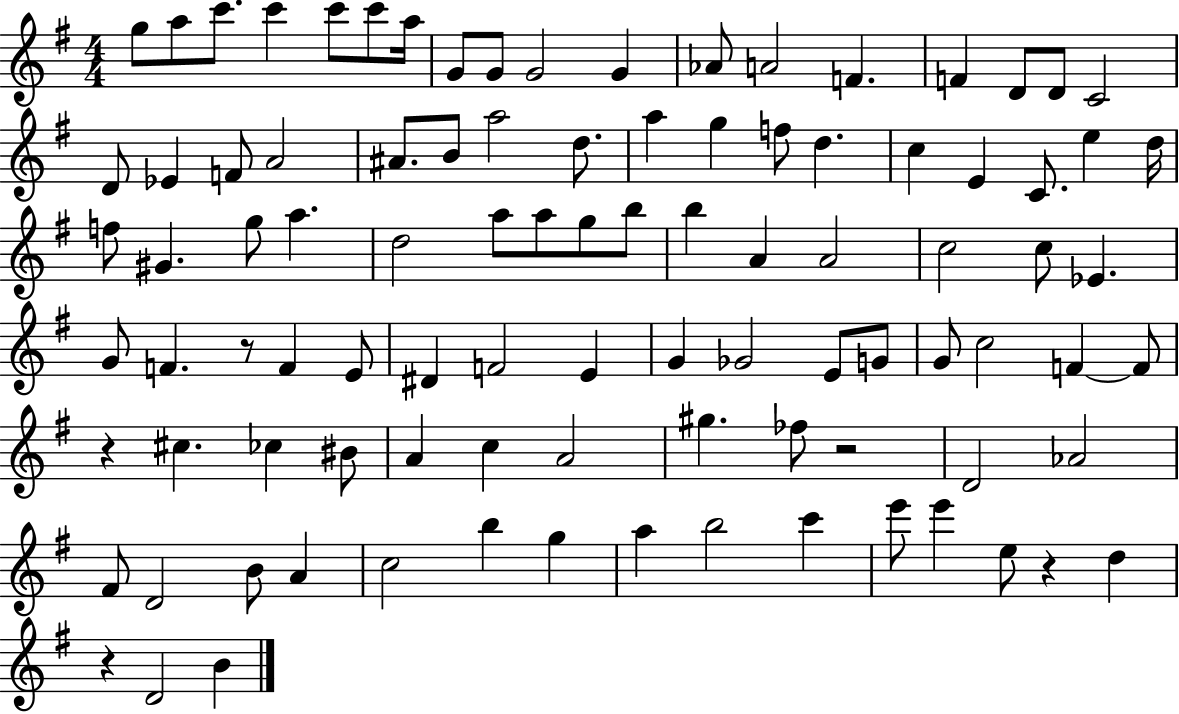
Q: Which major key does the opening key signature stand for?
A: G major